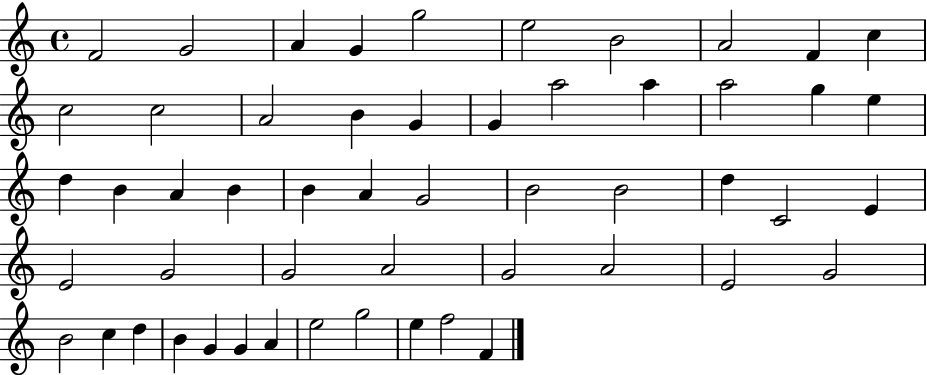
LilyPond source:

{
  \clef treble
  \time 4/4
  \defaultTimeSignature
  \key c \major
  f'2 g'2 | a'4 g'4 g''2 | e''2 b'2 | a'2 f'4 c''4 | \break c''2 c''2 | a'2 b'4 g'4 | g'4 a''2 a''4 | a''2 g''4 e''4 | \break d''4 b'4 a'4 b'4 | b'4 a'4 g'2 | b'2 b'2 | d''4 c'2 e'4 | \break e'2 g'2 | g'2 a'2 | g'2 a'2 | e'2 g'2 | \break b'2 c''4 d''4 | b'4 g'4 g'4 a'4 | e''2 g''2 | e''4 f''2 f'4 | \break \bar "|."
}